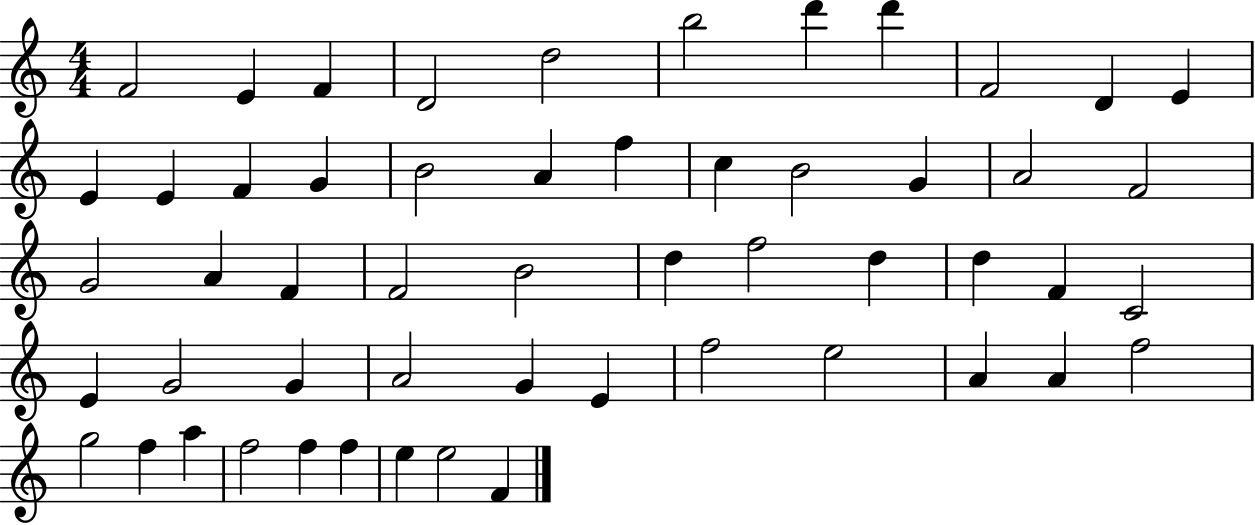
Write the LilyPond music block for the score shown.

{
  \clef treble
  \numericTimeSignature
  \time 4/4
  \key c \major
  f'2 e'4 f'4 | d'2 d''2 | b''2 d'''4 d'''4 | f'2 d'4 e'4 | \break e'4 e'4 f'4 g'4 | b'2 a'4 f''4 | c''4 b'2 g'4 | a'2 f'2 | \break g'2 a'4 f'4 | f'2 b'2 | d''4 f''2 d''4 | d''4 f'4 c'2 | \break e'4 g'2 g'4 | a'2 g'4 e'4 | f''2 e''2 | a'4 a'4 f''2 | \break g''2 f''4 a''4 | f''2 f''4 f''4 | e''4 e''2 f'4 | \bar "|."
}